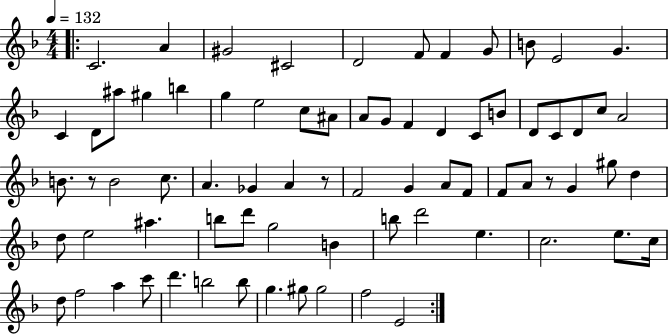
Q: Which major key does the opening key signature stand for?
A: F major